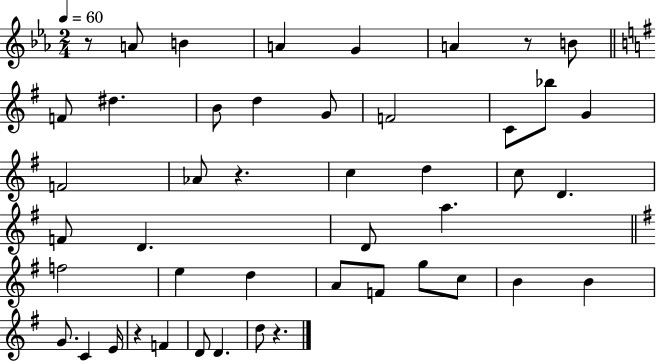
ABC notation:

X:1
T:
M:2/4
L:1/8
Q:1/4=60
K:Eb
z =A =B2 | =A2 G2 | =A2 z =B ||
K:Em
=F ^d3 | B d2 G | =F4 | C _b G2 |
=F4 | _A z3 | c2 d2 | c D3 |
=F D3 | D a3 ||
K:Em
=f4 | e2 d2 | A =F g c | B2 B2 |
G3/2 C2 E/2 | z2 =F2 | D D3 | d z3 |]